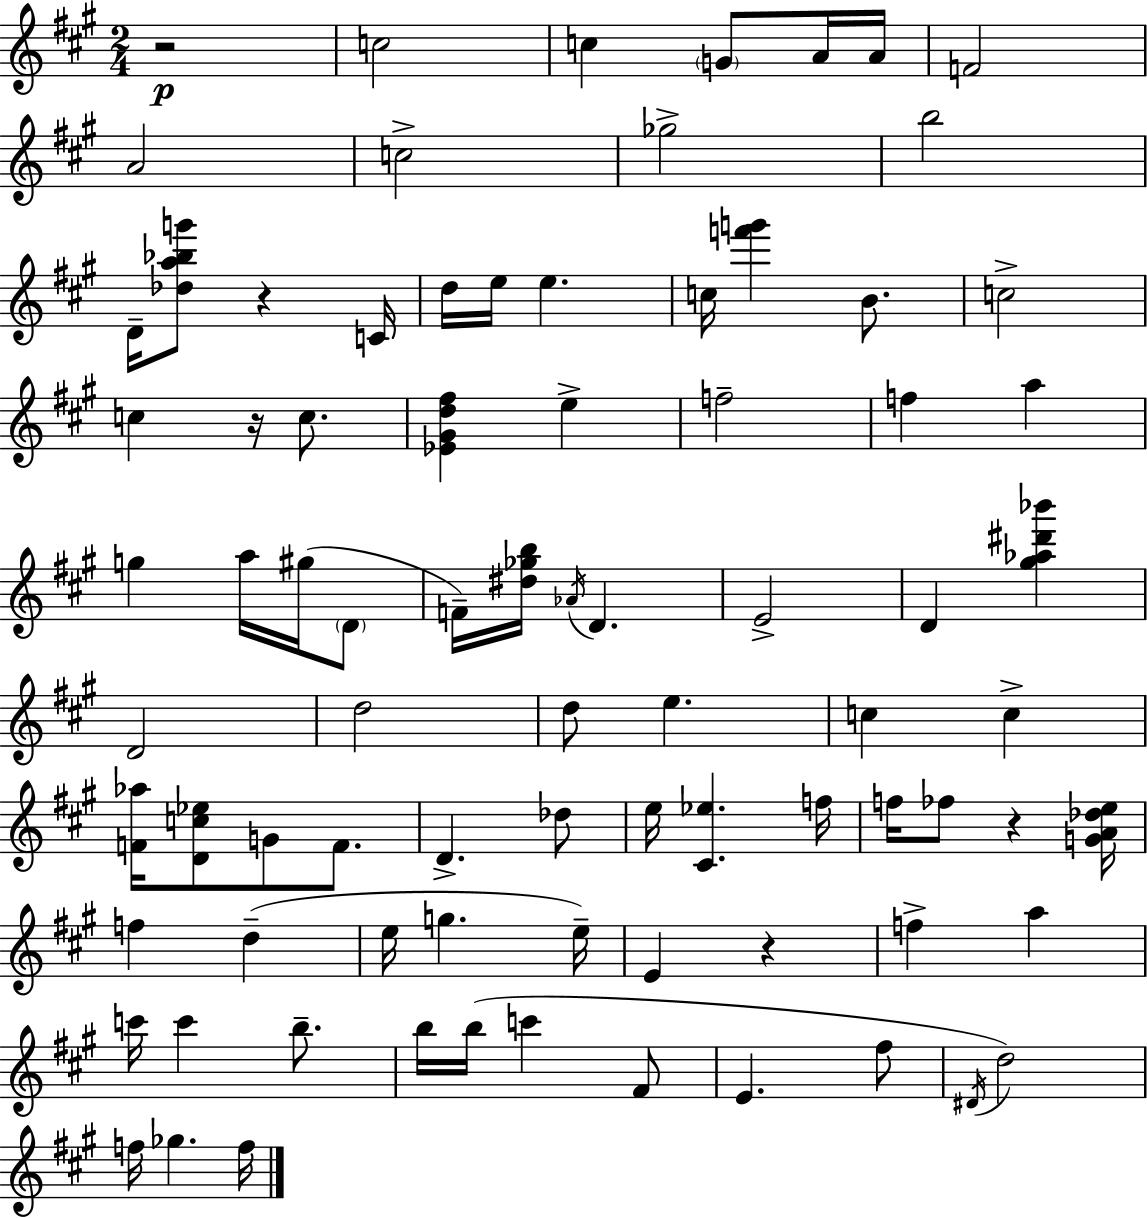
R/h C5/h C5/q G4/e A4/s A4/s F4/h A4/h C5/h Gb5/h B5/h D4/s [Db5,A5,Bb5,G6]/e R/q C4/s D5/s E5/s E5/q. C5/s [F6,G6]/q B4/e. C5/h C5/q R/s C5/e. [Eb4,G#4,D5,F#5]/q E5/q F5/h F5/q A5/q G5/q A5/s G#5/s D4/e F4/s [D#5,Gb5,B5]/s {Ab4/s} D4/q. E4/h D4/q [G#5,Ab5,D#6,Bb6]/q D4/h D5/h D5/e E5/q. C5/q C5/q [F4,Ab5]/s [D4,C5,Eb5]/e G4/e F4/e. D4/q. Db5/e E5/s [C#4,Eb5]/q. F5/s F5/s Fb5/e R/q [G4,A4,Db5,E5]/s F5/q D5/q E5/s G5/q. E5/s E4/q R/q F5/q A5/q C6/s C6/q B5/e. B5/s B5/s C6/q F#4/e E4/q. F#5/e {D#4/s} D5/h F5/s Gb5/q. F5/s